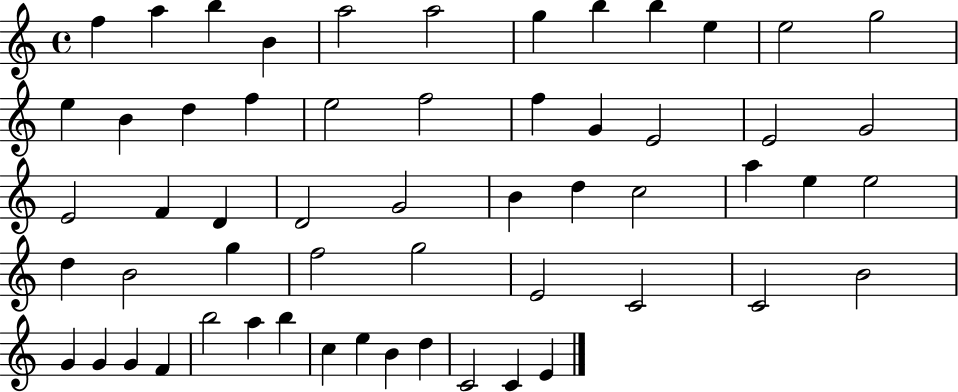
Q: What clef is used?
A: treble